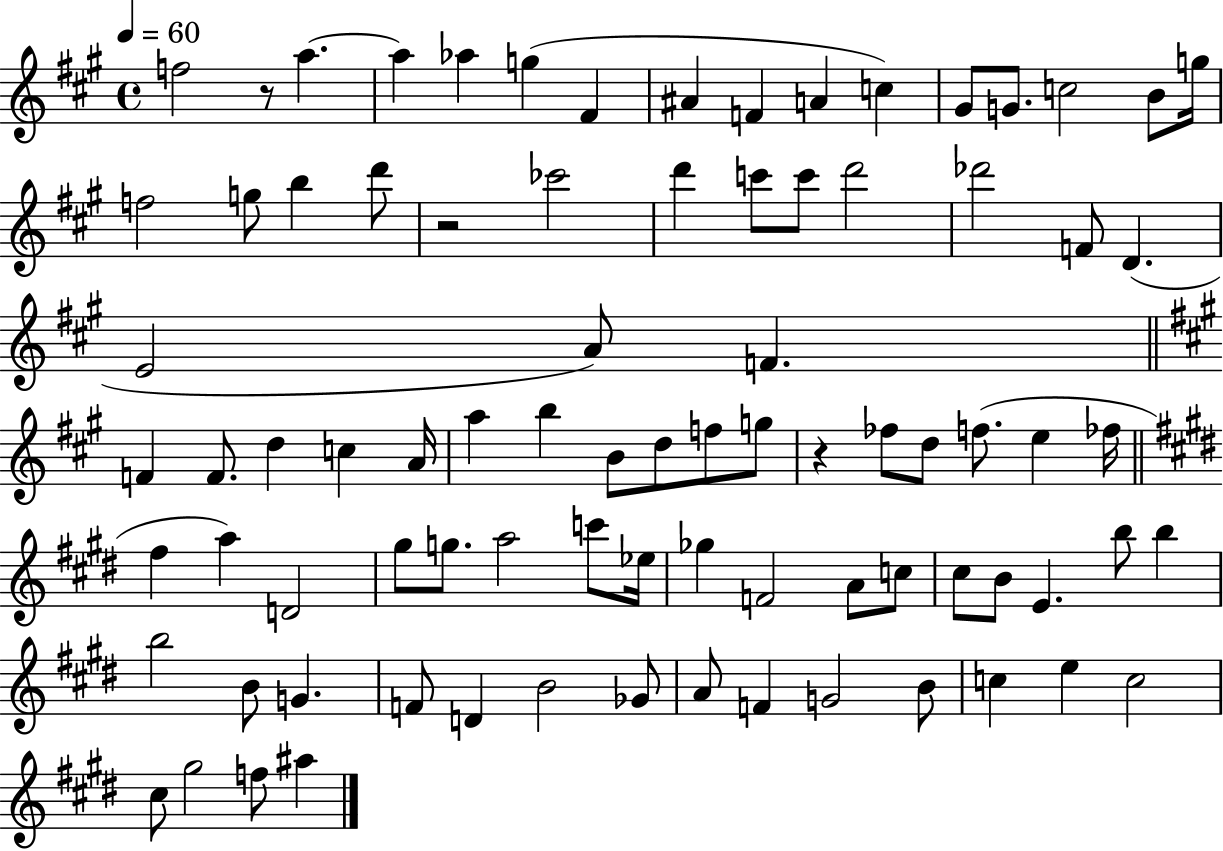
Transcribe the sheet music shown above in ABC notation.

X:1
T:
M:C
L:1/8
Q:1/4=60
K:A
=f4 z a3- | a2 _a2 (=g2 F2 | ^A2 =F2 =A2 =c2) | G =G3/2 =c4 B =g/2 |
=f4 =g b2 d' | z4 _c'4 | d'2 =c' =c' d'4 | _d'4 =F (=D3 |
E4 A) =F3 ||
K:A
=F2 =F3/2 d2 =c2 A/2 | a2 b2 B d =f =g | z2 _f d (=f3/2 e2 _f/2 ||
K:E
f2 a2) =D4 | g =g3/2 a4 =c' _e/2 | _g2 =F4 A =c | c B E3 b b2 |
b4 B =G3 | =F =D2 B4 _G | A =F2 =G4 B | =c2 e2 =c4 |
c g4 =f ^a2 |]